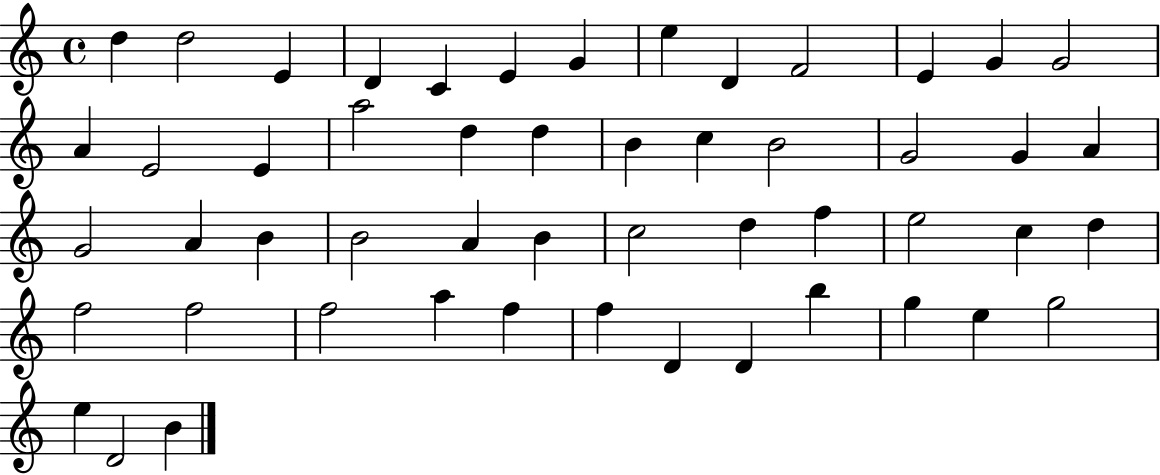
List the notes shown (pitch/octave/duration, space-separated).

D5/q D5/h E4/q D4/q C4/q E4/q G4/q E5/q D4/q F4/h E4/q G4/q G4/h A4/q E4/h E4/q A5/h D5/q D5/q B4/q C5/q B4/h G4/h G4/q A4/q G4/h A4/q B4/q B4/h A4/q B4/q C5/h D5/q F5/q E5/h C5/q D5/q F5/h F5/h F5/h A5/q F5/q F5/q D4/q D4/q B5/q G5/q E5/q G5/h E5/q D4/h B4/q